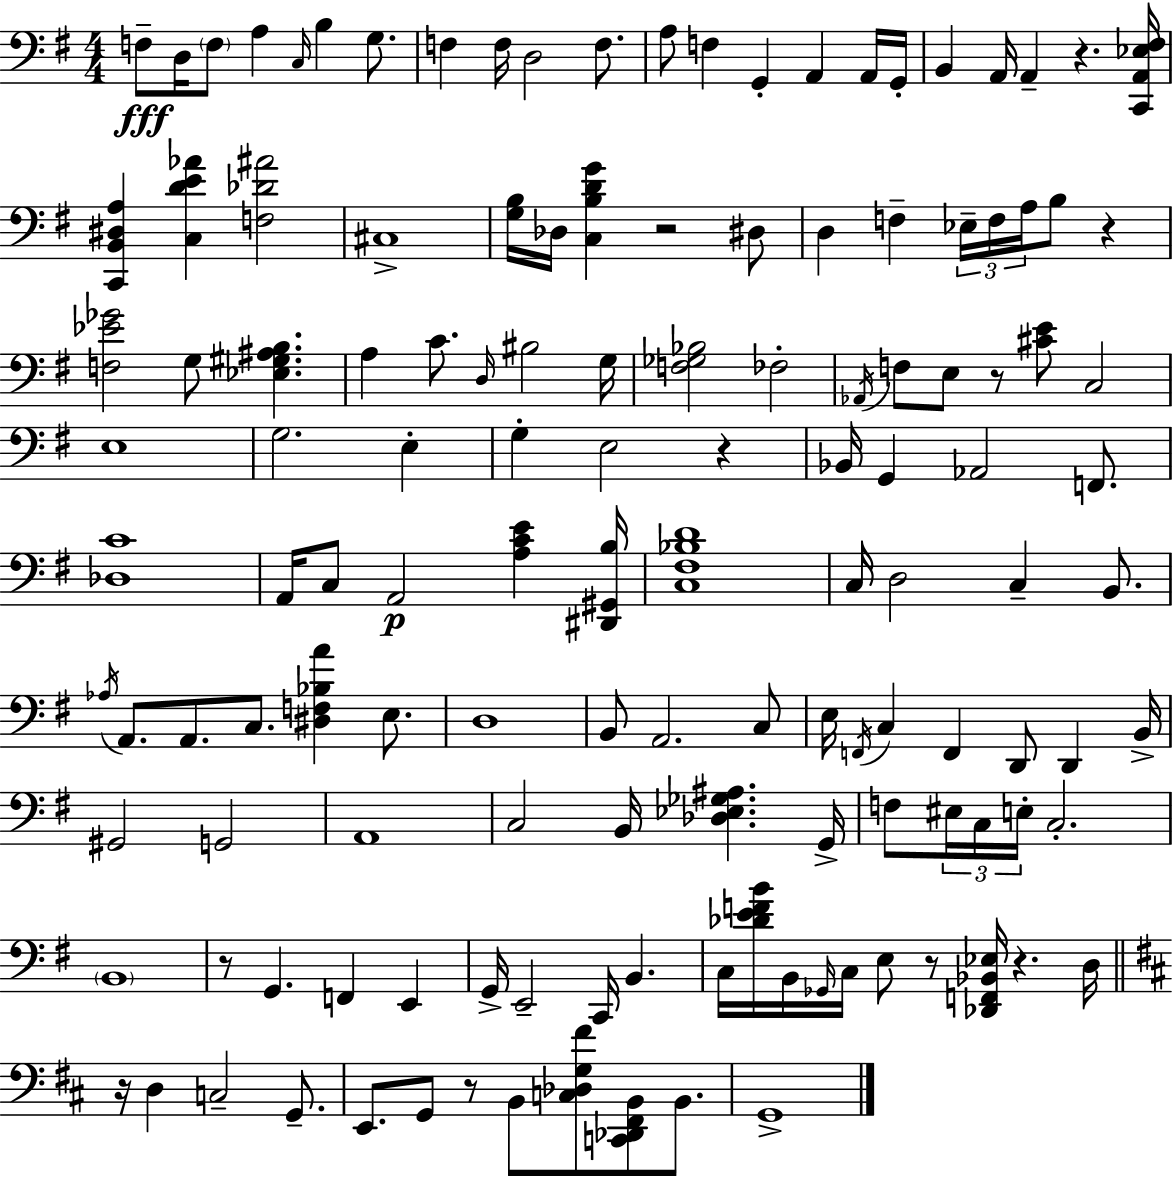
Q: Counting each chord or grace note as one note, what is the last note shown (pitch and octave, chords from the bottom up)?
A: G2